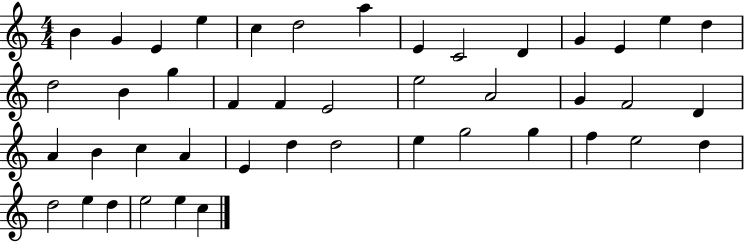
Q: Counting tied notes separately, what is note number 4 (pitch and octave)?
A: E5